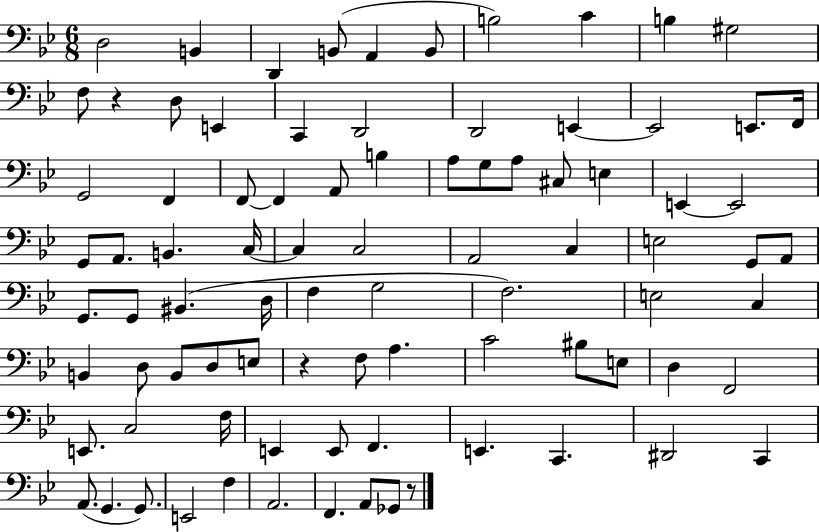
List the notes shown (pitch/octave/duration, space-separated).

D3/h B2/q D2/q B2/e A2/q B2/e B3/h C4/q B3/q G#3/h F3/e R/q D3/e E2/q C2/q D2/h D2/h E2/q E2/h E2/e. F2/s G2/h F2/q F2/e F2/q A2/e B3/q A3/e G3/e A3/e C#3/e E3/q E2/q E2/h G2/e A2/e. B2/q. C3/s C3/q C3/h A2/h C3/q E3/h G2/e A2/e G2/e. G2/e B#2/q. D3/s F3/q G3/h F3/h. E3/h C3/q B2/q D3/e B2/e D3/e E3/e R/q F3/e A3/q. C4/h B#3/e E3/e D3/q F2/h E2/e. C3/h F3/s E2/q E2/e F2/q. E2/q. C2/q. D#2/h C2/q A2/e. G2/q. G2/e. E2/h F3/q A2/h. F2/q. A2/e Gb2/e R/e